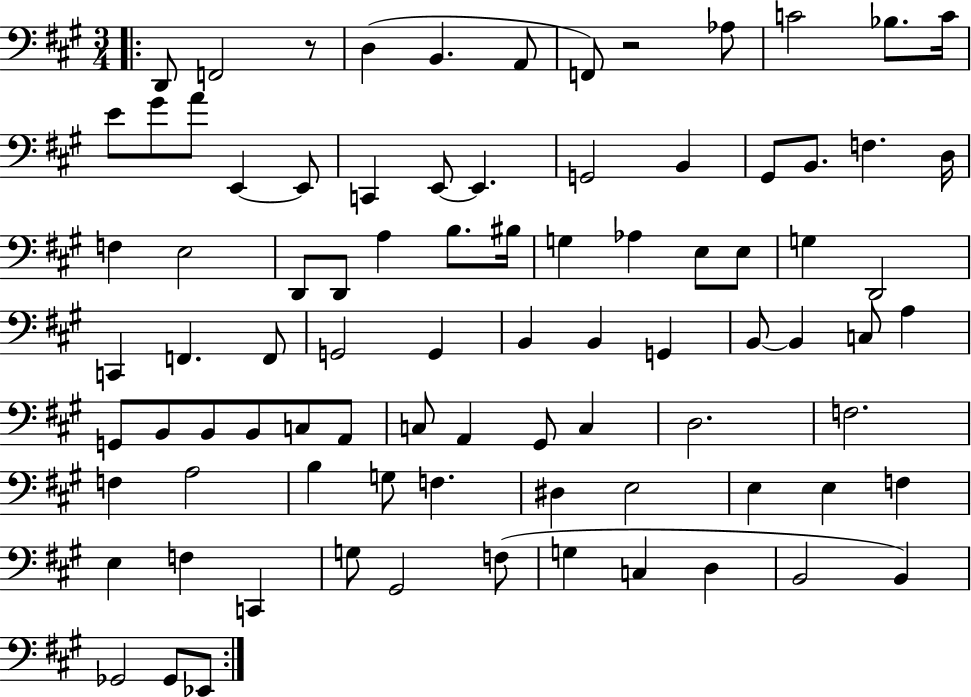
{
  \clef bass
  \numericTimeSignature
  \time 3/4
  \key a \major
  \repeat volta 2 { \bar ".|:" d,8 f,2 r8 | d4( b,4. a,8 | f,8) r2 aes8 | c'2 bes8. c'16 | \break e'8 gis'8 a'8 e,4~ e,8 | c,4 e,8~ e,4. | g,2 b,4 | gis,8 b,8. f4. d16 | \break f4 e2 | d,8 d,8 a4 b8. bis16 | g4 aes4 e8 e8 | g4 d,2 | \break c,4 f,4. f,8 | g,2 g,4 | b,4 b,4 g,4 | b,8~ b,4 c8 a4 | \break g,8 b,8 b,8 b,8 c8 a,8 | c8 a,4 gis,8 c4 | d2. | f2. | \break f4 a2 | b4 g8 f4. | dis4 e2 | e4 e4 f4 | \break e4 f4 c,4 | g8 gis,2 f8( | g4 c4 d4 | b,2 b,4) | \break ges,2 ges,8 ees,8 | }
}